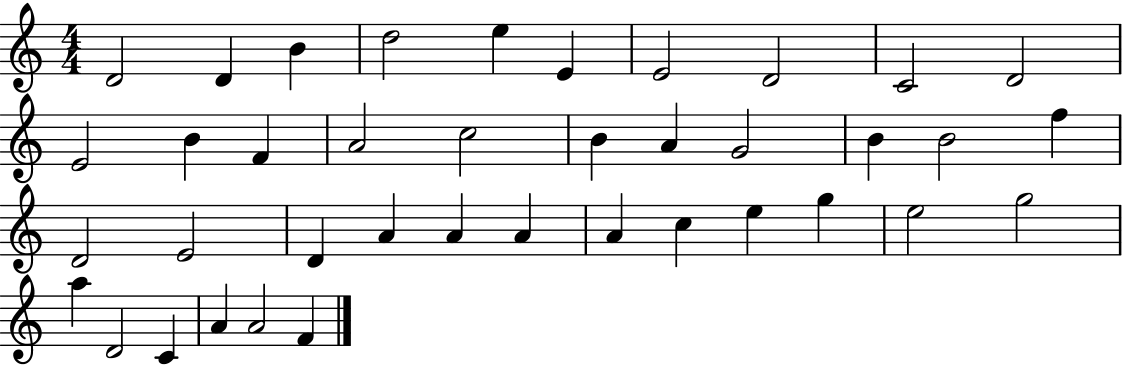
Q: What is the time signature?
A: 4/4